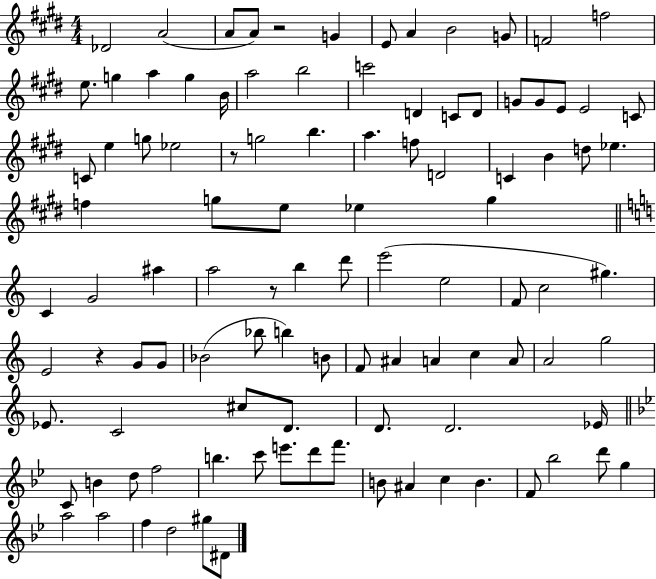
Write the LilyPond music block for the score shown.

{
  \clef treble
  \numericTimeSignature
  \time 4/4
  \key e \major
  des'2 a'2( | a'8 a'8) r2 g'4 | e'8 a'4 b'2 g'8 | f'2 f''2 | \break e''8. g''4 a''4 g''4 b'16 | a''2 b''2 | c'''2 d'4 c'8 d'8 | g'8 g'8 e'8 e'2 c'8 | \break c'8 e''4 g''8 ees''2 | r8 g''2 b''4. | a''4. f''8 d'2 | c'4 b'4 d''8 ees''4. | \break f''4 g''8 e''8 ees''4 g''4 | \bar "||" \break \key c \major c'4 g'2 ais''4 | a''2 r8 b''4 d'''8 | e'''2( e''2 | f'8 c''2 gis''4.) | \break e'2 r4 g'8 g'8 | bes'2( bes''8 b''4) b'8 | f'8 ais'4 a'4 c''4 a'8 | a'2 g''2 | \break ees'8. c'2 cis''8 d'8. | d'8. d'2. ees'16 | \bar "||" \break \key bes \major c'8 b'4 d''8 f''2 | b''4. c'''8 e'''8. d'''8 f'''8. | b'8 ais'4 c''4 b'4. | f'8 bes''2 d'''8 g''4 | \break a''2 a''2 | f''4 d''2 gis''8 dis'8 | \bar "|."
}